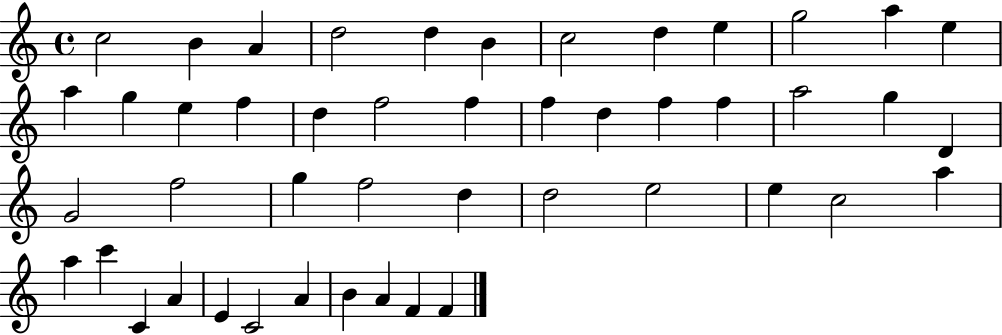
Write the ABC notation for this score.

X:1
T:
M:C
L:1/8
K:C
c4 B2 A2 | d4 d2 B2 | c4 d2 e2 | g4 a2 e2 |
a2 g2 e2 f2 | d2 f4 f2 | f2 d2 f2 f2 | a4 g2 D2 |
G4 f4 | g2 f4 d2 | d4 e4 | e2 c4 a2 |
a2 c'2 C2 A2 | E2 C4 A2 | B2 A2 F2 F2 |]